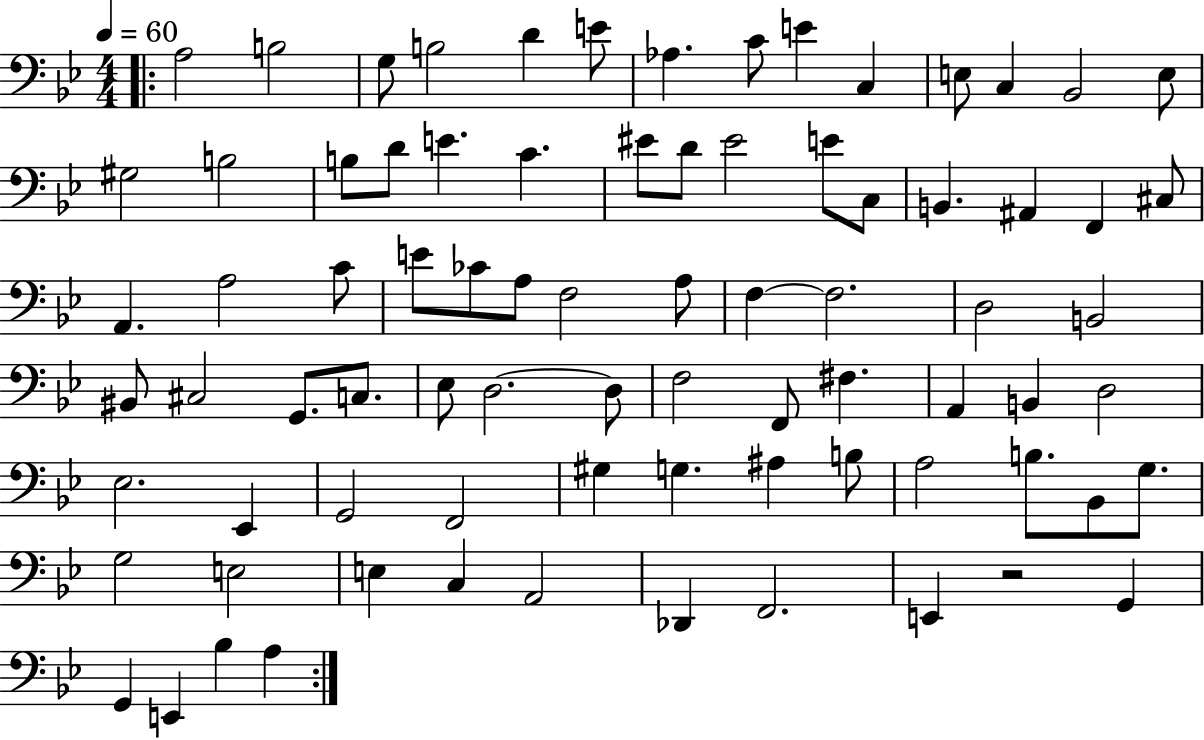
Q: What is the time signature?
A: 4/4